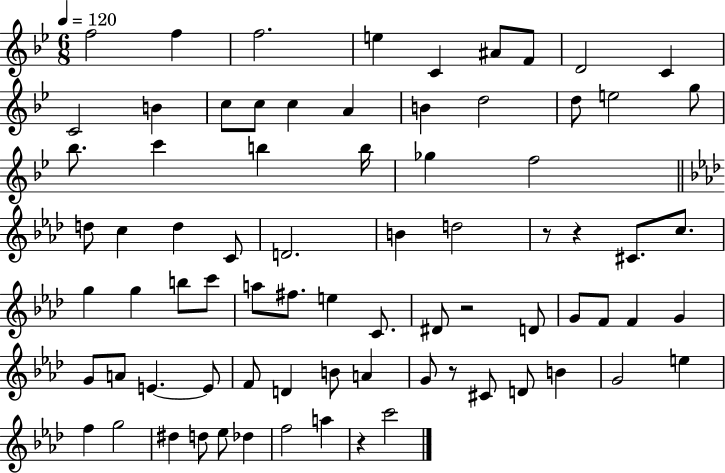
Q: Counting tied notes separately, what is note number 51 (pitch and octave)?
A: A4